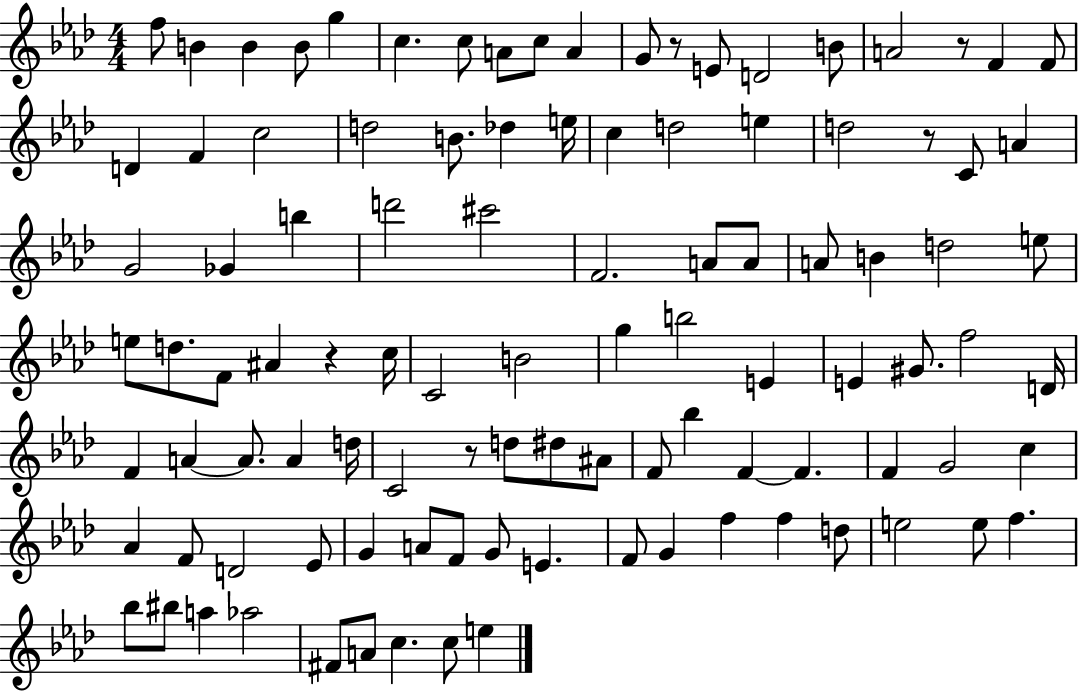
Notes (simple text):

F5/e B4/q B4/q B4/e G5/q C5/q. C5/e A4/e C5/e A4/q G4/e R/e E4/e D4/h B4/e A4/h R/e F4/q F4/e D4/q F4/q C5/h D5/h B4/e. Db5/q E5/s C5/q D5/h E5/q D5/h R/e C4/e A4/q G4/h Gb4/q B5/q D6/h C#6/h F4/h. A4/e A4/e A4/e B4/q D5/h E5/e E5/e D5/e. F4/e A#4/q R/q C5/s C4/h B4/h G5/q B5/h E4/q E4/q G#4/e. F5/h D4/s F4/q A4/q A4/e. A4/q D5/s C4/h R/e D5/e D#5/e A#4/e F4/e Bb5/q F4/q F4/q. F4/q G4/h C5/q Ab4/q F4/e D4/h Eb4/e G4/q A4/e F4/e G4/e E4/q. F4/e G4/q F5/q F5/q D5/e E5/h E5/e F5/q. Bb5/e B#5/e A5/q Ab5/h F#4/e A4/e C5/q. C5/e E5/q